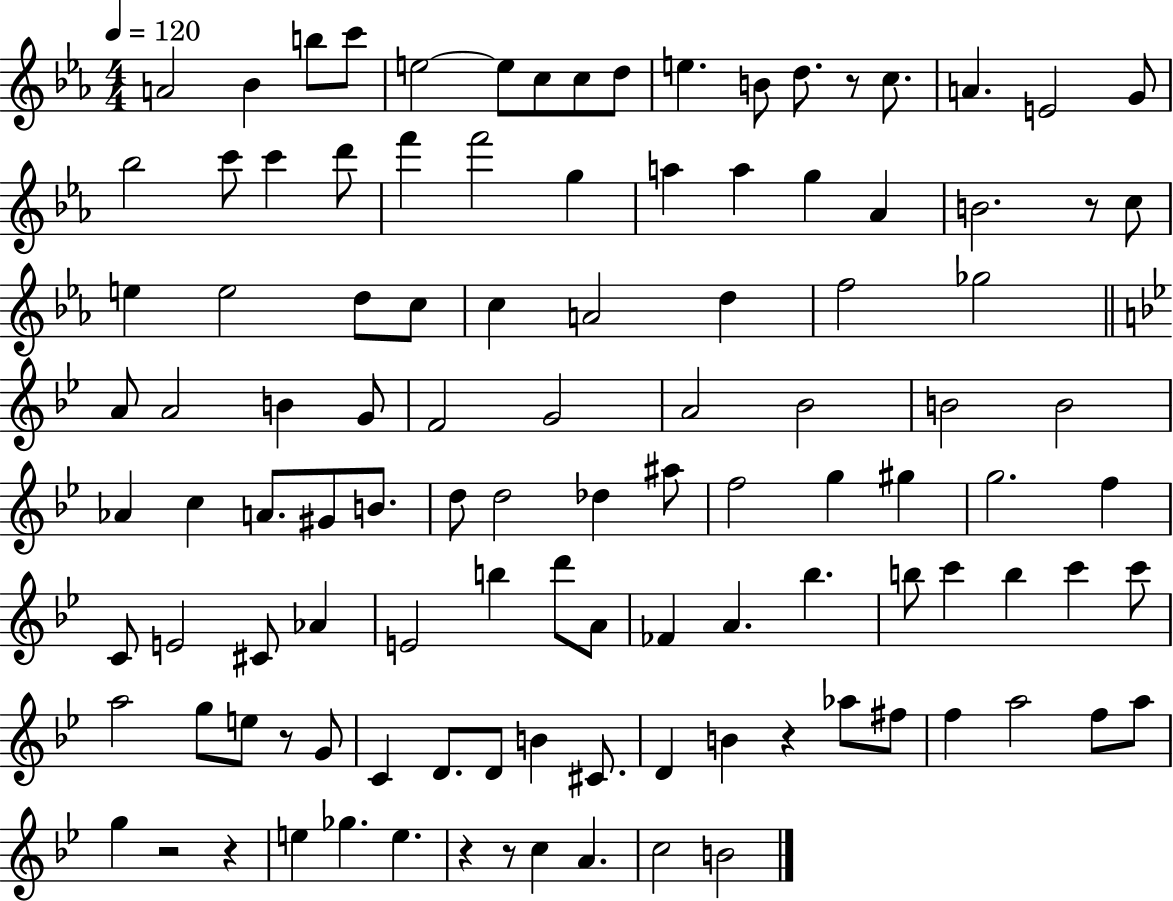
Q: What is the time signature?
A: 4/4